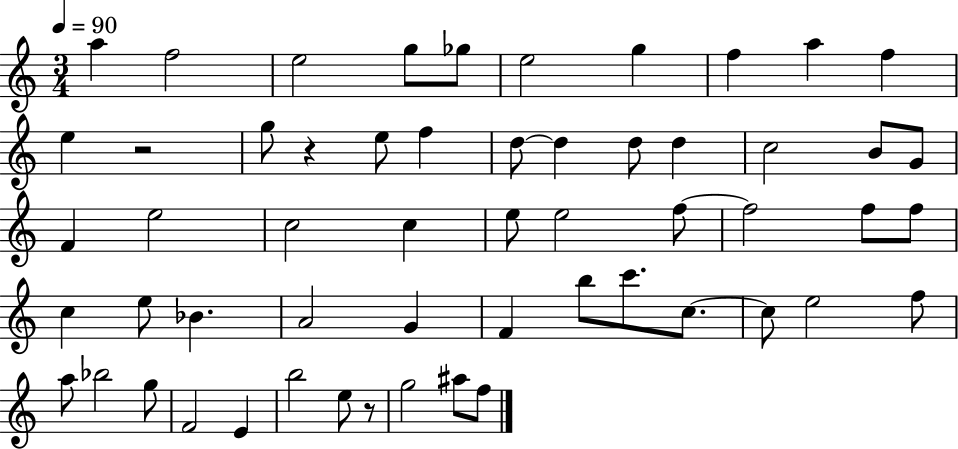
X:1
T:
M:3/4
L:1/8
Q:1/4=90
K:C
a2 f4 | e4 g _g | e4 g2 | f2 a2 f2 |
e2 z4 | g z2 e f2 | d- d2 d d2 | c4 B G |
F2 e4 | c4 c2 | e e4 f- | f4 f f |
c2 e _B3 | A4 G2 | F2 b c'3/2 c3/2- | c e4 f |
a _b4 g | F4 E2 | b4 e z | g4 ^a f |]